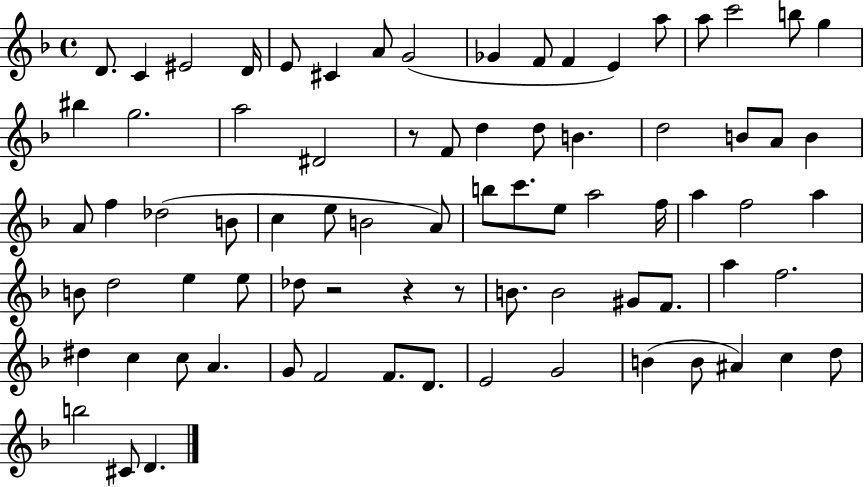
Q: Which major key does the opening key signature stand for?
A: F major